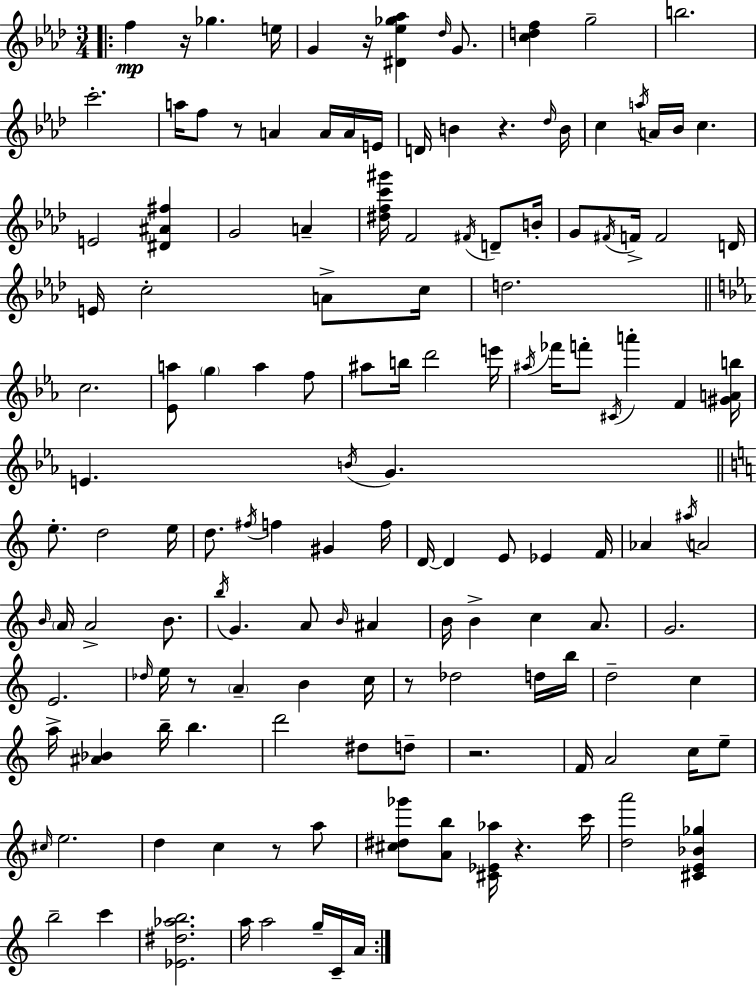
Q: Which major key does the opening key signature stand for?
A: Ab major